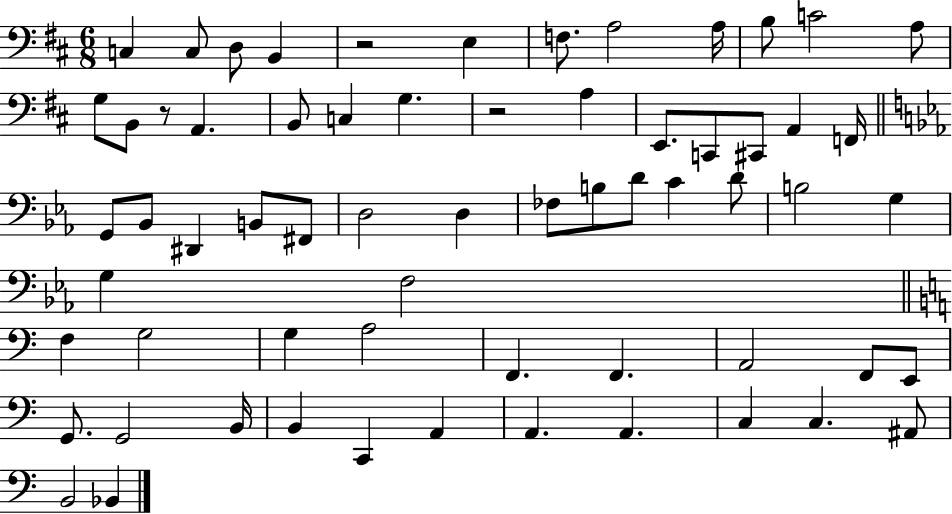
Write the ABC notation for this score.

X:1
T:
M:6/8
L:1/8
K:D clef=bass
=C,2 =C, D, B,,2 | z4 E,2 | =F,3/2 A,4 A,/2 | B, =C4 A, |
G, B,, z A,,3 | B,, =C,2 G,3 | z4 A,2 | E,,3/2 =C,, ^C,, A,,2 =F,,/2 ||
K:Eb clef=bass
G,, B,, ^D,,2 =B,, ^F,, | D,4 D,2 | _F, =B, D C2 D | =B,4 G,2 |
G,2 F,4 ||
K:C clef=bass
F,2 G,4 | G,2 A,4 | F,,3 F,,3 | A,,4 F,, E,, |
G,,3/2 G,,4 B,,/2 | B,,2 C,,2 A,,2 | A,,3 A,,3 | C,2 C,3 ^A,, |
B,,4 _B,,2 |]